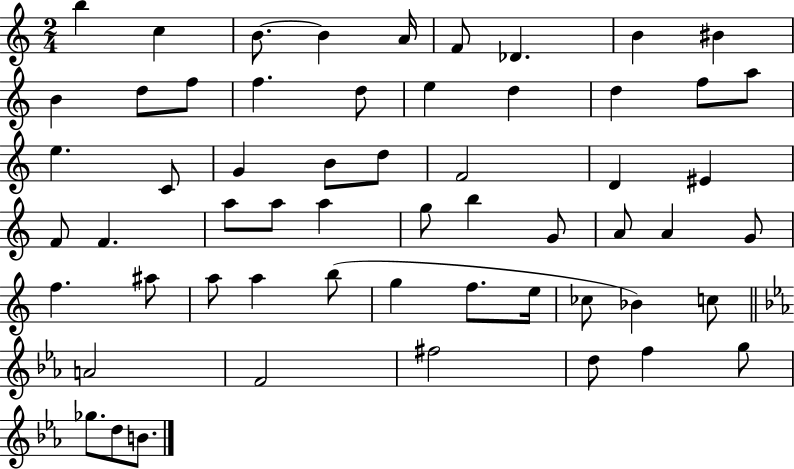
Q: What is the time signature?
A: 2/4